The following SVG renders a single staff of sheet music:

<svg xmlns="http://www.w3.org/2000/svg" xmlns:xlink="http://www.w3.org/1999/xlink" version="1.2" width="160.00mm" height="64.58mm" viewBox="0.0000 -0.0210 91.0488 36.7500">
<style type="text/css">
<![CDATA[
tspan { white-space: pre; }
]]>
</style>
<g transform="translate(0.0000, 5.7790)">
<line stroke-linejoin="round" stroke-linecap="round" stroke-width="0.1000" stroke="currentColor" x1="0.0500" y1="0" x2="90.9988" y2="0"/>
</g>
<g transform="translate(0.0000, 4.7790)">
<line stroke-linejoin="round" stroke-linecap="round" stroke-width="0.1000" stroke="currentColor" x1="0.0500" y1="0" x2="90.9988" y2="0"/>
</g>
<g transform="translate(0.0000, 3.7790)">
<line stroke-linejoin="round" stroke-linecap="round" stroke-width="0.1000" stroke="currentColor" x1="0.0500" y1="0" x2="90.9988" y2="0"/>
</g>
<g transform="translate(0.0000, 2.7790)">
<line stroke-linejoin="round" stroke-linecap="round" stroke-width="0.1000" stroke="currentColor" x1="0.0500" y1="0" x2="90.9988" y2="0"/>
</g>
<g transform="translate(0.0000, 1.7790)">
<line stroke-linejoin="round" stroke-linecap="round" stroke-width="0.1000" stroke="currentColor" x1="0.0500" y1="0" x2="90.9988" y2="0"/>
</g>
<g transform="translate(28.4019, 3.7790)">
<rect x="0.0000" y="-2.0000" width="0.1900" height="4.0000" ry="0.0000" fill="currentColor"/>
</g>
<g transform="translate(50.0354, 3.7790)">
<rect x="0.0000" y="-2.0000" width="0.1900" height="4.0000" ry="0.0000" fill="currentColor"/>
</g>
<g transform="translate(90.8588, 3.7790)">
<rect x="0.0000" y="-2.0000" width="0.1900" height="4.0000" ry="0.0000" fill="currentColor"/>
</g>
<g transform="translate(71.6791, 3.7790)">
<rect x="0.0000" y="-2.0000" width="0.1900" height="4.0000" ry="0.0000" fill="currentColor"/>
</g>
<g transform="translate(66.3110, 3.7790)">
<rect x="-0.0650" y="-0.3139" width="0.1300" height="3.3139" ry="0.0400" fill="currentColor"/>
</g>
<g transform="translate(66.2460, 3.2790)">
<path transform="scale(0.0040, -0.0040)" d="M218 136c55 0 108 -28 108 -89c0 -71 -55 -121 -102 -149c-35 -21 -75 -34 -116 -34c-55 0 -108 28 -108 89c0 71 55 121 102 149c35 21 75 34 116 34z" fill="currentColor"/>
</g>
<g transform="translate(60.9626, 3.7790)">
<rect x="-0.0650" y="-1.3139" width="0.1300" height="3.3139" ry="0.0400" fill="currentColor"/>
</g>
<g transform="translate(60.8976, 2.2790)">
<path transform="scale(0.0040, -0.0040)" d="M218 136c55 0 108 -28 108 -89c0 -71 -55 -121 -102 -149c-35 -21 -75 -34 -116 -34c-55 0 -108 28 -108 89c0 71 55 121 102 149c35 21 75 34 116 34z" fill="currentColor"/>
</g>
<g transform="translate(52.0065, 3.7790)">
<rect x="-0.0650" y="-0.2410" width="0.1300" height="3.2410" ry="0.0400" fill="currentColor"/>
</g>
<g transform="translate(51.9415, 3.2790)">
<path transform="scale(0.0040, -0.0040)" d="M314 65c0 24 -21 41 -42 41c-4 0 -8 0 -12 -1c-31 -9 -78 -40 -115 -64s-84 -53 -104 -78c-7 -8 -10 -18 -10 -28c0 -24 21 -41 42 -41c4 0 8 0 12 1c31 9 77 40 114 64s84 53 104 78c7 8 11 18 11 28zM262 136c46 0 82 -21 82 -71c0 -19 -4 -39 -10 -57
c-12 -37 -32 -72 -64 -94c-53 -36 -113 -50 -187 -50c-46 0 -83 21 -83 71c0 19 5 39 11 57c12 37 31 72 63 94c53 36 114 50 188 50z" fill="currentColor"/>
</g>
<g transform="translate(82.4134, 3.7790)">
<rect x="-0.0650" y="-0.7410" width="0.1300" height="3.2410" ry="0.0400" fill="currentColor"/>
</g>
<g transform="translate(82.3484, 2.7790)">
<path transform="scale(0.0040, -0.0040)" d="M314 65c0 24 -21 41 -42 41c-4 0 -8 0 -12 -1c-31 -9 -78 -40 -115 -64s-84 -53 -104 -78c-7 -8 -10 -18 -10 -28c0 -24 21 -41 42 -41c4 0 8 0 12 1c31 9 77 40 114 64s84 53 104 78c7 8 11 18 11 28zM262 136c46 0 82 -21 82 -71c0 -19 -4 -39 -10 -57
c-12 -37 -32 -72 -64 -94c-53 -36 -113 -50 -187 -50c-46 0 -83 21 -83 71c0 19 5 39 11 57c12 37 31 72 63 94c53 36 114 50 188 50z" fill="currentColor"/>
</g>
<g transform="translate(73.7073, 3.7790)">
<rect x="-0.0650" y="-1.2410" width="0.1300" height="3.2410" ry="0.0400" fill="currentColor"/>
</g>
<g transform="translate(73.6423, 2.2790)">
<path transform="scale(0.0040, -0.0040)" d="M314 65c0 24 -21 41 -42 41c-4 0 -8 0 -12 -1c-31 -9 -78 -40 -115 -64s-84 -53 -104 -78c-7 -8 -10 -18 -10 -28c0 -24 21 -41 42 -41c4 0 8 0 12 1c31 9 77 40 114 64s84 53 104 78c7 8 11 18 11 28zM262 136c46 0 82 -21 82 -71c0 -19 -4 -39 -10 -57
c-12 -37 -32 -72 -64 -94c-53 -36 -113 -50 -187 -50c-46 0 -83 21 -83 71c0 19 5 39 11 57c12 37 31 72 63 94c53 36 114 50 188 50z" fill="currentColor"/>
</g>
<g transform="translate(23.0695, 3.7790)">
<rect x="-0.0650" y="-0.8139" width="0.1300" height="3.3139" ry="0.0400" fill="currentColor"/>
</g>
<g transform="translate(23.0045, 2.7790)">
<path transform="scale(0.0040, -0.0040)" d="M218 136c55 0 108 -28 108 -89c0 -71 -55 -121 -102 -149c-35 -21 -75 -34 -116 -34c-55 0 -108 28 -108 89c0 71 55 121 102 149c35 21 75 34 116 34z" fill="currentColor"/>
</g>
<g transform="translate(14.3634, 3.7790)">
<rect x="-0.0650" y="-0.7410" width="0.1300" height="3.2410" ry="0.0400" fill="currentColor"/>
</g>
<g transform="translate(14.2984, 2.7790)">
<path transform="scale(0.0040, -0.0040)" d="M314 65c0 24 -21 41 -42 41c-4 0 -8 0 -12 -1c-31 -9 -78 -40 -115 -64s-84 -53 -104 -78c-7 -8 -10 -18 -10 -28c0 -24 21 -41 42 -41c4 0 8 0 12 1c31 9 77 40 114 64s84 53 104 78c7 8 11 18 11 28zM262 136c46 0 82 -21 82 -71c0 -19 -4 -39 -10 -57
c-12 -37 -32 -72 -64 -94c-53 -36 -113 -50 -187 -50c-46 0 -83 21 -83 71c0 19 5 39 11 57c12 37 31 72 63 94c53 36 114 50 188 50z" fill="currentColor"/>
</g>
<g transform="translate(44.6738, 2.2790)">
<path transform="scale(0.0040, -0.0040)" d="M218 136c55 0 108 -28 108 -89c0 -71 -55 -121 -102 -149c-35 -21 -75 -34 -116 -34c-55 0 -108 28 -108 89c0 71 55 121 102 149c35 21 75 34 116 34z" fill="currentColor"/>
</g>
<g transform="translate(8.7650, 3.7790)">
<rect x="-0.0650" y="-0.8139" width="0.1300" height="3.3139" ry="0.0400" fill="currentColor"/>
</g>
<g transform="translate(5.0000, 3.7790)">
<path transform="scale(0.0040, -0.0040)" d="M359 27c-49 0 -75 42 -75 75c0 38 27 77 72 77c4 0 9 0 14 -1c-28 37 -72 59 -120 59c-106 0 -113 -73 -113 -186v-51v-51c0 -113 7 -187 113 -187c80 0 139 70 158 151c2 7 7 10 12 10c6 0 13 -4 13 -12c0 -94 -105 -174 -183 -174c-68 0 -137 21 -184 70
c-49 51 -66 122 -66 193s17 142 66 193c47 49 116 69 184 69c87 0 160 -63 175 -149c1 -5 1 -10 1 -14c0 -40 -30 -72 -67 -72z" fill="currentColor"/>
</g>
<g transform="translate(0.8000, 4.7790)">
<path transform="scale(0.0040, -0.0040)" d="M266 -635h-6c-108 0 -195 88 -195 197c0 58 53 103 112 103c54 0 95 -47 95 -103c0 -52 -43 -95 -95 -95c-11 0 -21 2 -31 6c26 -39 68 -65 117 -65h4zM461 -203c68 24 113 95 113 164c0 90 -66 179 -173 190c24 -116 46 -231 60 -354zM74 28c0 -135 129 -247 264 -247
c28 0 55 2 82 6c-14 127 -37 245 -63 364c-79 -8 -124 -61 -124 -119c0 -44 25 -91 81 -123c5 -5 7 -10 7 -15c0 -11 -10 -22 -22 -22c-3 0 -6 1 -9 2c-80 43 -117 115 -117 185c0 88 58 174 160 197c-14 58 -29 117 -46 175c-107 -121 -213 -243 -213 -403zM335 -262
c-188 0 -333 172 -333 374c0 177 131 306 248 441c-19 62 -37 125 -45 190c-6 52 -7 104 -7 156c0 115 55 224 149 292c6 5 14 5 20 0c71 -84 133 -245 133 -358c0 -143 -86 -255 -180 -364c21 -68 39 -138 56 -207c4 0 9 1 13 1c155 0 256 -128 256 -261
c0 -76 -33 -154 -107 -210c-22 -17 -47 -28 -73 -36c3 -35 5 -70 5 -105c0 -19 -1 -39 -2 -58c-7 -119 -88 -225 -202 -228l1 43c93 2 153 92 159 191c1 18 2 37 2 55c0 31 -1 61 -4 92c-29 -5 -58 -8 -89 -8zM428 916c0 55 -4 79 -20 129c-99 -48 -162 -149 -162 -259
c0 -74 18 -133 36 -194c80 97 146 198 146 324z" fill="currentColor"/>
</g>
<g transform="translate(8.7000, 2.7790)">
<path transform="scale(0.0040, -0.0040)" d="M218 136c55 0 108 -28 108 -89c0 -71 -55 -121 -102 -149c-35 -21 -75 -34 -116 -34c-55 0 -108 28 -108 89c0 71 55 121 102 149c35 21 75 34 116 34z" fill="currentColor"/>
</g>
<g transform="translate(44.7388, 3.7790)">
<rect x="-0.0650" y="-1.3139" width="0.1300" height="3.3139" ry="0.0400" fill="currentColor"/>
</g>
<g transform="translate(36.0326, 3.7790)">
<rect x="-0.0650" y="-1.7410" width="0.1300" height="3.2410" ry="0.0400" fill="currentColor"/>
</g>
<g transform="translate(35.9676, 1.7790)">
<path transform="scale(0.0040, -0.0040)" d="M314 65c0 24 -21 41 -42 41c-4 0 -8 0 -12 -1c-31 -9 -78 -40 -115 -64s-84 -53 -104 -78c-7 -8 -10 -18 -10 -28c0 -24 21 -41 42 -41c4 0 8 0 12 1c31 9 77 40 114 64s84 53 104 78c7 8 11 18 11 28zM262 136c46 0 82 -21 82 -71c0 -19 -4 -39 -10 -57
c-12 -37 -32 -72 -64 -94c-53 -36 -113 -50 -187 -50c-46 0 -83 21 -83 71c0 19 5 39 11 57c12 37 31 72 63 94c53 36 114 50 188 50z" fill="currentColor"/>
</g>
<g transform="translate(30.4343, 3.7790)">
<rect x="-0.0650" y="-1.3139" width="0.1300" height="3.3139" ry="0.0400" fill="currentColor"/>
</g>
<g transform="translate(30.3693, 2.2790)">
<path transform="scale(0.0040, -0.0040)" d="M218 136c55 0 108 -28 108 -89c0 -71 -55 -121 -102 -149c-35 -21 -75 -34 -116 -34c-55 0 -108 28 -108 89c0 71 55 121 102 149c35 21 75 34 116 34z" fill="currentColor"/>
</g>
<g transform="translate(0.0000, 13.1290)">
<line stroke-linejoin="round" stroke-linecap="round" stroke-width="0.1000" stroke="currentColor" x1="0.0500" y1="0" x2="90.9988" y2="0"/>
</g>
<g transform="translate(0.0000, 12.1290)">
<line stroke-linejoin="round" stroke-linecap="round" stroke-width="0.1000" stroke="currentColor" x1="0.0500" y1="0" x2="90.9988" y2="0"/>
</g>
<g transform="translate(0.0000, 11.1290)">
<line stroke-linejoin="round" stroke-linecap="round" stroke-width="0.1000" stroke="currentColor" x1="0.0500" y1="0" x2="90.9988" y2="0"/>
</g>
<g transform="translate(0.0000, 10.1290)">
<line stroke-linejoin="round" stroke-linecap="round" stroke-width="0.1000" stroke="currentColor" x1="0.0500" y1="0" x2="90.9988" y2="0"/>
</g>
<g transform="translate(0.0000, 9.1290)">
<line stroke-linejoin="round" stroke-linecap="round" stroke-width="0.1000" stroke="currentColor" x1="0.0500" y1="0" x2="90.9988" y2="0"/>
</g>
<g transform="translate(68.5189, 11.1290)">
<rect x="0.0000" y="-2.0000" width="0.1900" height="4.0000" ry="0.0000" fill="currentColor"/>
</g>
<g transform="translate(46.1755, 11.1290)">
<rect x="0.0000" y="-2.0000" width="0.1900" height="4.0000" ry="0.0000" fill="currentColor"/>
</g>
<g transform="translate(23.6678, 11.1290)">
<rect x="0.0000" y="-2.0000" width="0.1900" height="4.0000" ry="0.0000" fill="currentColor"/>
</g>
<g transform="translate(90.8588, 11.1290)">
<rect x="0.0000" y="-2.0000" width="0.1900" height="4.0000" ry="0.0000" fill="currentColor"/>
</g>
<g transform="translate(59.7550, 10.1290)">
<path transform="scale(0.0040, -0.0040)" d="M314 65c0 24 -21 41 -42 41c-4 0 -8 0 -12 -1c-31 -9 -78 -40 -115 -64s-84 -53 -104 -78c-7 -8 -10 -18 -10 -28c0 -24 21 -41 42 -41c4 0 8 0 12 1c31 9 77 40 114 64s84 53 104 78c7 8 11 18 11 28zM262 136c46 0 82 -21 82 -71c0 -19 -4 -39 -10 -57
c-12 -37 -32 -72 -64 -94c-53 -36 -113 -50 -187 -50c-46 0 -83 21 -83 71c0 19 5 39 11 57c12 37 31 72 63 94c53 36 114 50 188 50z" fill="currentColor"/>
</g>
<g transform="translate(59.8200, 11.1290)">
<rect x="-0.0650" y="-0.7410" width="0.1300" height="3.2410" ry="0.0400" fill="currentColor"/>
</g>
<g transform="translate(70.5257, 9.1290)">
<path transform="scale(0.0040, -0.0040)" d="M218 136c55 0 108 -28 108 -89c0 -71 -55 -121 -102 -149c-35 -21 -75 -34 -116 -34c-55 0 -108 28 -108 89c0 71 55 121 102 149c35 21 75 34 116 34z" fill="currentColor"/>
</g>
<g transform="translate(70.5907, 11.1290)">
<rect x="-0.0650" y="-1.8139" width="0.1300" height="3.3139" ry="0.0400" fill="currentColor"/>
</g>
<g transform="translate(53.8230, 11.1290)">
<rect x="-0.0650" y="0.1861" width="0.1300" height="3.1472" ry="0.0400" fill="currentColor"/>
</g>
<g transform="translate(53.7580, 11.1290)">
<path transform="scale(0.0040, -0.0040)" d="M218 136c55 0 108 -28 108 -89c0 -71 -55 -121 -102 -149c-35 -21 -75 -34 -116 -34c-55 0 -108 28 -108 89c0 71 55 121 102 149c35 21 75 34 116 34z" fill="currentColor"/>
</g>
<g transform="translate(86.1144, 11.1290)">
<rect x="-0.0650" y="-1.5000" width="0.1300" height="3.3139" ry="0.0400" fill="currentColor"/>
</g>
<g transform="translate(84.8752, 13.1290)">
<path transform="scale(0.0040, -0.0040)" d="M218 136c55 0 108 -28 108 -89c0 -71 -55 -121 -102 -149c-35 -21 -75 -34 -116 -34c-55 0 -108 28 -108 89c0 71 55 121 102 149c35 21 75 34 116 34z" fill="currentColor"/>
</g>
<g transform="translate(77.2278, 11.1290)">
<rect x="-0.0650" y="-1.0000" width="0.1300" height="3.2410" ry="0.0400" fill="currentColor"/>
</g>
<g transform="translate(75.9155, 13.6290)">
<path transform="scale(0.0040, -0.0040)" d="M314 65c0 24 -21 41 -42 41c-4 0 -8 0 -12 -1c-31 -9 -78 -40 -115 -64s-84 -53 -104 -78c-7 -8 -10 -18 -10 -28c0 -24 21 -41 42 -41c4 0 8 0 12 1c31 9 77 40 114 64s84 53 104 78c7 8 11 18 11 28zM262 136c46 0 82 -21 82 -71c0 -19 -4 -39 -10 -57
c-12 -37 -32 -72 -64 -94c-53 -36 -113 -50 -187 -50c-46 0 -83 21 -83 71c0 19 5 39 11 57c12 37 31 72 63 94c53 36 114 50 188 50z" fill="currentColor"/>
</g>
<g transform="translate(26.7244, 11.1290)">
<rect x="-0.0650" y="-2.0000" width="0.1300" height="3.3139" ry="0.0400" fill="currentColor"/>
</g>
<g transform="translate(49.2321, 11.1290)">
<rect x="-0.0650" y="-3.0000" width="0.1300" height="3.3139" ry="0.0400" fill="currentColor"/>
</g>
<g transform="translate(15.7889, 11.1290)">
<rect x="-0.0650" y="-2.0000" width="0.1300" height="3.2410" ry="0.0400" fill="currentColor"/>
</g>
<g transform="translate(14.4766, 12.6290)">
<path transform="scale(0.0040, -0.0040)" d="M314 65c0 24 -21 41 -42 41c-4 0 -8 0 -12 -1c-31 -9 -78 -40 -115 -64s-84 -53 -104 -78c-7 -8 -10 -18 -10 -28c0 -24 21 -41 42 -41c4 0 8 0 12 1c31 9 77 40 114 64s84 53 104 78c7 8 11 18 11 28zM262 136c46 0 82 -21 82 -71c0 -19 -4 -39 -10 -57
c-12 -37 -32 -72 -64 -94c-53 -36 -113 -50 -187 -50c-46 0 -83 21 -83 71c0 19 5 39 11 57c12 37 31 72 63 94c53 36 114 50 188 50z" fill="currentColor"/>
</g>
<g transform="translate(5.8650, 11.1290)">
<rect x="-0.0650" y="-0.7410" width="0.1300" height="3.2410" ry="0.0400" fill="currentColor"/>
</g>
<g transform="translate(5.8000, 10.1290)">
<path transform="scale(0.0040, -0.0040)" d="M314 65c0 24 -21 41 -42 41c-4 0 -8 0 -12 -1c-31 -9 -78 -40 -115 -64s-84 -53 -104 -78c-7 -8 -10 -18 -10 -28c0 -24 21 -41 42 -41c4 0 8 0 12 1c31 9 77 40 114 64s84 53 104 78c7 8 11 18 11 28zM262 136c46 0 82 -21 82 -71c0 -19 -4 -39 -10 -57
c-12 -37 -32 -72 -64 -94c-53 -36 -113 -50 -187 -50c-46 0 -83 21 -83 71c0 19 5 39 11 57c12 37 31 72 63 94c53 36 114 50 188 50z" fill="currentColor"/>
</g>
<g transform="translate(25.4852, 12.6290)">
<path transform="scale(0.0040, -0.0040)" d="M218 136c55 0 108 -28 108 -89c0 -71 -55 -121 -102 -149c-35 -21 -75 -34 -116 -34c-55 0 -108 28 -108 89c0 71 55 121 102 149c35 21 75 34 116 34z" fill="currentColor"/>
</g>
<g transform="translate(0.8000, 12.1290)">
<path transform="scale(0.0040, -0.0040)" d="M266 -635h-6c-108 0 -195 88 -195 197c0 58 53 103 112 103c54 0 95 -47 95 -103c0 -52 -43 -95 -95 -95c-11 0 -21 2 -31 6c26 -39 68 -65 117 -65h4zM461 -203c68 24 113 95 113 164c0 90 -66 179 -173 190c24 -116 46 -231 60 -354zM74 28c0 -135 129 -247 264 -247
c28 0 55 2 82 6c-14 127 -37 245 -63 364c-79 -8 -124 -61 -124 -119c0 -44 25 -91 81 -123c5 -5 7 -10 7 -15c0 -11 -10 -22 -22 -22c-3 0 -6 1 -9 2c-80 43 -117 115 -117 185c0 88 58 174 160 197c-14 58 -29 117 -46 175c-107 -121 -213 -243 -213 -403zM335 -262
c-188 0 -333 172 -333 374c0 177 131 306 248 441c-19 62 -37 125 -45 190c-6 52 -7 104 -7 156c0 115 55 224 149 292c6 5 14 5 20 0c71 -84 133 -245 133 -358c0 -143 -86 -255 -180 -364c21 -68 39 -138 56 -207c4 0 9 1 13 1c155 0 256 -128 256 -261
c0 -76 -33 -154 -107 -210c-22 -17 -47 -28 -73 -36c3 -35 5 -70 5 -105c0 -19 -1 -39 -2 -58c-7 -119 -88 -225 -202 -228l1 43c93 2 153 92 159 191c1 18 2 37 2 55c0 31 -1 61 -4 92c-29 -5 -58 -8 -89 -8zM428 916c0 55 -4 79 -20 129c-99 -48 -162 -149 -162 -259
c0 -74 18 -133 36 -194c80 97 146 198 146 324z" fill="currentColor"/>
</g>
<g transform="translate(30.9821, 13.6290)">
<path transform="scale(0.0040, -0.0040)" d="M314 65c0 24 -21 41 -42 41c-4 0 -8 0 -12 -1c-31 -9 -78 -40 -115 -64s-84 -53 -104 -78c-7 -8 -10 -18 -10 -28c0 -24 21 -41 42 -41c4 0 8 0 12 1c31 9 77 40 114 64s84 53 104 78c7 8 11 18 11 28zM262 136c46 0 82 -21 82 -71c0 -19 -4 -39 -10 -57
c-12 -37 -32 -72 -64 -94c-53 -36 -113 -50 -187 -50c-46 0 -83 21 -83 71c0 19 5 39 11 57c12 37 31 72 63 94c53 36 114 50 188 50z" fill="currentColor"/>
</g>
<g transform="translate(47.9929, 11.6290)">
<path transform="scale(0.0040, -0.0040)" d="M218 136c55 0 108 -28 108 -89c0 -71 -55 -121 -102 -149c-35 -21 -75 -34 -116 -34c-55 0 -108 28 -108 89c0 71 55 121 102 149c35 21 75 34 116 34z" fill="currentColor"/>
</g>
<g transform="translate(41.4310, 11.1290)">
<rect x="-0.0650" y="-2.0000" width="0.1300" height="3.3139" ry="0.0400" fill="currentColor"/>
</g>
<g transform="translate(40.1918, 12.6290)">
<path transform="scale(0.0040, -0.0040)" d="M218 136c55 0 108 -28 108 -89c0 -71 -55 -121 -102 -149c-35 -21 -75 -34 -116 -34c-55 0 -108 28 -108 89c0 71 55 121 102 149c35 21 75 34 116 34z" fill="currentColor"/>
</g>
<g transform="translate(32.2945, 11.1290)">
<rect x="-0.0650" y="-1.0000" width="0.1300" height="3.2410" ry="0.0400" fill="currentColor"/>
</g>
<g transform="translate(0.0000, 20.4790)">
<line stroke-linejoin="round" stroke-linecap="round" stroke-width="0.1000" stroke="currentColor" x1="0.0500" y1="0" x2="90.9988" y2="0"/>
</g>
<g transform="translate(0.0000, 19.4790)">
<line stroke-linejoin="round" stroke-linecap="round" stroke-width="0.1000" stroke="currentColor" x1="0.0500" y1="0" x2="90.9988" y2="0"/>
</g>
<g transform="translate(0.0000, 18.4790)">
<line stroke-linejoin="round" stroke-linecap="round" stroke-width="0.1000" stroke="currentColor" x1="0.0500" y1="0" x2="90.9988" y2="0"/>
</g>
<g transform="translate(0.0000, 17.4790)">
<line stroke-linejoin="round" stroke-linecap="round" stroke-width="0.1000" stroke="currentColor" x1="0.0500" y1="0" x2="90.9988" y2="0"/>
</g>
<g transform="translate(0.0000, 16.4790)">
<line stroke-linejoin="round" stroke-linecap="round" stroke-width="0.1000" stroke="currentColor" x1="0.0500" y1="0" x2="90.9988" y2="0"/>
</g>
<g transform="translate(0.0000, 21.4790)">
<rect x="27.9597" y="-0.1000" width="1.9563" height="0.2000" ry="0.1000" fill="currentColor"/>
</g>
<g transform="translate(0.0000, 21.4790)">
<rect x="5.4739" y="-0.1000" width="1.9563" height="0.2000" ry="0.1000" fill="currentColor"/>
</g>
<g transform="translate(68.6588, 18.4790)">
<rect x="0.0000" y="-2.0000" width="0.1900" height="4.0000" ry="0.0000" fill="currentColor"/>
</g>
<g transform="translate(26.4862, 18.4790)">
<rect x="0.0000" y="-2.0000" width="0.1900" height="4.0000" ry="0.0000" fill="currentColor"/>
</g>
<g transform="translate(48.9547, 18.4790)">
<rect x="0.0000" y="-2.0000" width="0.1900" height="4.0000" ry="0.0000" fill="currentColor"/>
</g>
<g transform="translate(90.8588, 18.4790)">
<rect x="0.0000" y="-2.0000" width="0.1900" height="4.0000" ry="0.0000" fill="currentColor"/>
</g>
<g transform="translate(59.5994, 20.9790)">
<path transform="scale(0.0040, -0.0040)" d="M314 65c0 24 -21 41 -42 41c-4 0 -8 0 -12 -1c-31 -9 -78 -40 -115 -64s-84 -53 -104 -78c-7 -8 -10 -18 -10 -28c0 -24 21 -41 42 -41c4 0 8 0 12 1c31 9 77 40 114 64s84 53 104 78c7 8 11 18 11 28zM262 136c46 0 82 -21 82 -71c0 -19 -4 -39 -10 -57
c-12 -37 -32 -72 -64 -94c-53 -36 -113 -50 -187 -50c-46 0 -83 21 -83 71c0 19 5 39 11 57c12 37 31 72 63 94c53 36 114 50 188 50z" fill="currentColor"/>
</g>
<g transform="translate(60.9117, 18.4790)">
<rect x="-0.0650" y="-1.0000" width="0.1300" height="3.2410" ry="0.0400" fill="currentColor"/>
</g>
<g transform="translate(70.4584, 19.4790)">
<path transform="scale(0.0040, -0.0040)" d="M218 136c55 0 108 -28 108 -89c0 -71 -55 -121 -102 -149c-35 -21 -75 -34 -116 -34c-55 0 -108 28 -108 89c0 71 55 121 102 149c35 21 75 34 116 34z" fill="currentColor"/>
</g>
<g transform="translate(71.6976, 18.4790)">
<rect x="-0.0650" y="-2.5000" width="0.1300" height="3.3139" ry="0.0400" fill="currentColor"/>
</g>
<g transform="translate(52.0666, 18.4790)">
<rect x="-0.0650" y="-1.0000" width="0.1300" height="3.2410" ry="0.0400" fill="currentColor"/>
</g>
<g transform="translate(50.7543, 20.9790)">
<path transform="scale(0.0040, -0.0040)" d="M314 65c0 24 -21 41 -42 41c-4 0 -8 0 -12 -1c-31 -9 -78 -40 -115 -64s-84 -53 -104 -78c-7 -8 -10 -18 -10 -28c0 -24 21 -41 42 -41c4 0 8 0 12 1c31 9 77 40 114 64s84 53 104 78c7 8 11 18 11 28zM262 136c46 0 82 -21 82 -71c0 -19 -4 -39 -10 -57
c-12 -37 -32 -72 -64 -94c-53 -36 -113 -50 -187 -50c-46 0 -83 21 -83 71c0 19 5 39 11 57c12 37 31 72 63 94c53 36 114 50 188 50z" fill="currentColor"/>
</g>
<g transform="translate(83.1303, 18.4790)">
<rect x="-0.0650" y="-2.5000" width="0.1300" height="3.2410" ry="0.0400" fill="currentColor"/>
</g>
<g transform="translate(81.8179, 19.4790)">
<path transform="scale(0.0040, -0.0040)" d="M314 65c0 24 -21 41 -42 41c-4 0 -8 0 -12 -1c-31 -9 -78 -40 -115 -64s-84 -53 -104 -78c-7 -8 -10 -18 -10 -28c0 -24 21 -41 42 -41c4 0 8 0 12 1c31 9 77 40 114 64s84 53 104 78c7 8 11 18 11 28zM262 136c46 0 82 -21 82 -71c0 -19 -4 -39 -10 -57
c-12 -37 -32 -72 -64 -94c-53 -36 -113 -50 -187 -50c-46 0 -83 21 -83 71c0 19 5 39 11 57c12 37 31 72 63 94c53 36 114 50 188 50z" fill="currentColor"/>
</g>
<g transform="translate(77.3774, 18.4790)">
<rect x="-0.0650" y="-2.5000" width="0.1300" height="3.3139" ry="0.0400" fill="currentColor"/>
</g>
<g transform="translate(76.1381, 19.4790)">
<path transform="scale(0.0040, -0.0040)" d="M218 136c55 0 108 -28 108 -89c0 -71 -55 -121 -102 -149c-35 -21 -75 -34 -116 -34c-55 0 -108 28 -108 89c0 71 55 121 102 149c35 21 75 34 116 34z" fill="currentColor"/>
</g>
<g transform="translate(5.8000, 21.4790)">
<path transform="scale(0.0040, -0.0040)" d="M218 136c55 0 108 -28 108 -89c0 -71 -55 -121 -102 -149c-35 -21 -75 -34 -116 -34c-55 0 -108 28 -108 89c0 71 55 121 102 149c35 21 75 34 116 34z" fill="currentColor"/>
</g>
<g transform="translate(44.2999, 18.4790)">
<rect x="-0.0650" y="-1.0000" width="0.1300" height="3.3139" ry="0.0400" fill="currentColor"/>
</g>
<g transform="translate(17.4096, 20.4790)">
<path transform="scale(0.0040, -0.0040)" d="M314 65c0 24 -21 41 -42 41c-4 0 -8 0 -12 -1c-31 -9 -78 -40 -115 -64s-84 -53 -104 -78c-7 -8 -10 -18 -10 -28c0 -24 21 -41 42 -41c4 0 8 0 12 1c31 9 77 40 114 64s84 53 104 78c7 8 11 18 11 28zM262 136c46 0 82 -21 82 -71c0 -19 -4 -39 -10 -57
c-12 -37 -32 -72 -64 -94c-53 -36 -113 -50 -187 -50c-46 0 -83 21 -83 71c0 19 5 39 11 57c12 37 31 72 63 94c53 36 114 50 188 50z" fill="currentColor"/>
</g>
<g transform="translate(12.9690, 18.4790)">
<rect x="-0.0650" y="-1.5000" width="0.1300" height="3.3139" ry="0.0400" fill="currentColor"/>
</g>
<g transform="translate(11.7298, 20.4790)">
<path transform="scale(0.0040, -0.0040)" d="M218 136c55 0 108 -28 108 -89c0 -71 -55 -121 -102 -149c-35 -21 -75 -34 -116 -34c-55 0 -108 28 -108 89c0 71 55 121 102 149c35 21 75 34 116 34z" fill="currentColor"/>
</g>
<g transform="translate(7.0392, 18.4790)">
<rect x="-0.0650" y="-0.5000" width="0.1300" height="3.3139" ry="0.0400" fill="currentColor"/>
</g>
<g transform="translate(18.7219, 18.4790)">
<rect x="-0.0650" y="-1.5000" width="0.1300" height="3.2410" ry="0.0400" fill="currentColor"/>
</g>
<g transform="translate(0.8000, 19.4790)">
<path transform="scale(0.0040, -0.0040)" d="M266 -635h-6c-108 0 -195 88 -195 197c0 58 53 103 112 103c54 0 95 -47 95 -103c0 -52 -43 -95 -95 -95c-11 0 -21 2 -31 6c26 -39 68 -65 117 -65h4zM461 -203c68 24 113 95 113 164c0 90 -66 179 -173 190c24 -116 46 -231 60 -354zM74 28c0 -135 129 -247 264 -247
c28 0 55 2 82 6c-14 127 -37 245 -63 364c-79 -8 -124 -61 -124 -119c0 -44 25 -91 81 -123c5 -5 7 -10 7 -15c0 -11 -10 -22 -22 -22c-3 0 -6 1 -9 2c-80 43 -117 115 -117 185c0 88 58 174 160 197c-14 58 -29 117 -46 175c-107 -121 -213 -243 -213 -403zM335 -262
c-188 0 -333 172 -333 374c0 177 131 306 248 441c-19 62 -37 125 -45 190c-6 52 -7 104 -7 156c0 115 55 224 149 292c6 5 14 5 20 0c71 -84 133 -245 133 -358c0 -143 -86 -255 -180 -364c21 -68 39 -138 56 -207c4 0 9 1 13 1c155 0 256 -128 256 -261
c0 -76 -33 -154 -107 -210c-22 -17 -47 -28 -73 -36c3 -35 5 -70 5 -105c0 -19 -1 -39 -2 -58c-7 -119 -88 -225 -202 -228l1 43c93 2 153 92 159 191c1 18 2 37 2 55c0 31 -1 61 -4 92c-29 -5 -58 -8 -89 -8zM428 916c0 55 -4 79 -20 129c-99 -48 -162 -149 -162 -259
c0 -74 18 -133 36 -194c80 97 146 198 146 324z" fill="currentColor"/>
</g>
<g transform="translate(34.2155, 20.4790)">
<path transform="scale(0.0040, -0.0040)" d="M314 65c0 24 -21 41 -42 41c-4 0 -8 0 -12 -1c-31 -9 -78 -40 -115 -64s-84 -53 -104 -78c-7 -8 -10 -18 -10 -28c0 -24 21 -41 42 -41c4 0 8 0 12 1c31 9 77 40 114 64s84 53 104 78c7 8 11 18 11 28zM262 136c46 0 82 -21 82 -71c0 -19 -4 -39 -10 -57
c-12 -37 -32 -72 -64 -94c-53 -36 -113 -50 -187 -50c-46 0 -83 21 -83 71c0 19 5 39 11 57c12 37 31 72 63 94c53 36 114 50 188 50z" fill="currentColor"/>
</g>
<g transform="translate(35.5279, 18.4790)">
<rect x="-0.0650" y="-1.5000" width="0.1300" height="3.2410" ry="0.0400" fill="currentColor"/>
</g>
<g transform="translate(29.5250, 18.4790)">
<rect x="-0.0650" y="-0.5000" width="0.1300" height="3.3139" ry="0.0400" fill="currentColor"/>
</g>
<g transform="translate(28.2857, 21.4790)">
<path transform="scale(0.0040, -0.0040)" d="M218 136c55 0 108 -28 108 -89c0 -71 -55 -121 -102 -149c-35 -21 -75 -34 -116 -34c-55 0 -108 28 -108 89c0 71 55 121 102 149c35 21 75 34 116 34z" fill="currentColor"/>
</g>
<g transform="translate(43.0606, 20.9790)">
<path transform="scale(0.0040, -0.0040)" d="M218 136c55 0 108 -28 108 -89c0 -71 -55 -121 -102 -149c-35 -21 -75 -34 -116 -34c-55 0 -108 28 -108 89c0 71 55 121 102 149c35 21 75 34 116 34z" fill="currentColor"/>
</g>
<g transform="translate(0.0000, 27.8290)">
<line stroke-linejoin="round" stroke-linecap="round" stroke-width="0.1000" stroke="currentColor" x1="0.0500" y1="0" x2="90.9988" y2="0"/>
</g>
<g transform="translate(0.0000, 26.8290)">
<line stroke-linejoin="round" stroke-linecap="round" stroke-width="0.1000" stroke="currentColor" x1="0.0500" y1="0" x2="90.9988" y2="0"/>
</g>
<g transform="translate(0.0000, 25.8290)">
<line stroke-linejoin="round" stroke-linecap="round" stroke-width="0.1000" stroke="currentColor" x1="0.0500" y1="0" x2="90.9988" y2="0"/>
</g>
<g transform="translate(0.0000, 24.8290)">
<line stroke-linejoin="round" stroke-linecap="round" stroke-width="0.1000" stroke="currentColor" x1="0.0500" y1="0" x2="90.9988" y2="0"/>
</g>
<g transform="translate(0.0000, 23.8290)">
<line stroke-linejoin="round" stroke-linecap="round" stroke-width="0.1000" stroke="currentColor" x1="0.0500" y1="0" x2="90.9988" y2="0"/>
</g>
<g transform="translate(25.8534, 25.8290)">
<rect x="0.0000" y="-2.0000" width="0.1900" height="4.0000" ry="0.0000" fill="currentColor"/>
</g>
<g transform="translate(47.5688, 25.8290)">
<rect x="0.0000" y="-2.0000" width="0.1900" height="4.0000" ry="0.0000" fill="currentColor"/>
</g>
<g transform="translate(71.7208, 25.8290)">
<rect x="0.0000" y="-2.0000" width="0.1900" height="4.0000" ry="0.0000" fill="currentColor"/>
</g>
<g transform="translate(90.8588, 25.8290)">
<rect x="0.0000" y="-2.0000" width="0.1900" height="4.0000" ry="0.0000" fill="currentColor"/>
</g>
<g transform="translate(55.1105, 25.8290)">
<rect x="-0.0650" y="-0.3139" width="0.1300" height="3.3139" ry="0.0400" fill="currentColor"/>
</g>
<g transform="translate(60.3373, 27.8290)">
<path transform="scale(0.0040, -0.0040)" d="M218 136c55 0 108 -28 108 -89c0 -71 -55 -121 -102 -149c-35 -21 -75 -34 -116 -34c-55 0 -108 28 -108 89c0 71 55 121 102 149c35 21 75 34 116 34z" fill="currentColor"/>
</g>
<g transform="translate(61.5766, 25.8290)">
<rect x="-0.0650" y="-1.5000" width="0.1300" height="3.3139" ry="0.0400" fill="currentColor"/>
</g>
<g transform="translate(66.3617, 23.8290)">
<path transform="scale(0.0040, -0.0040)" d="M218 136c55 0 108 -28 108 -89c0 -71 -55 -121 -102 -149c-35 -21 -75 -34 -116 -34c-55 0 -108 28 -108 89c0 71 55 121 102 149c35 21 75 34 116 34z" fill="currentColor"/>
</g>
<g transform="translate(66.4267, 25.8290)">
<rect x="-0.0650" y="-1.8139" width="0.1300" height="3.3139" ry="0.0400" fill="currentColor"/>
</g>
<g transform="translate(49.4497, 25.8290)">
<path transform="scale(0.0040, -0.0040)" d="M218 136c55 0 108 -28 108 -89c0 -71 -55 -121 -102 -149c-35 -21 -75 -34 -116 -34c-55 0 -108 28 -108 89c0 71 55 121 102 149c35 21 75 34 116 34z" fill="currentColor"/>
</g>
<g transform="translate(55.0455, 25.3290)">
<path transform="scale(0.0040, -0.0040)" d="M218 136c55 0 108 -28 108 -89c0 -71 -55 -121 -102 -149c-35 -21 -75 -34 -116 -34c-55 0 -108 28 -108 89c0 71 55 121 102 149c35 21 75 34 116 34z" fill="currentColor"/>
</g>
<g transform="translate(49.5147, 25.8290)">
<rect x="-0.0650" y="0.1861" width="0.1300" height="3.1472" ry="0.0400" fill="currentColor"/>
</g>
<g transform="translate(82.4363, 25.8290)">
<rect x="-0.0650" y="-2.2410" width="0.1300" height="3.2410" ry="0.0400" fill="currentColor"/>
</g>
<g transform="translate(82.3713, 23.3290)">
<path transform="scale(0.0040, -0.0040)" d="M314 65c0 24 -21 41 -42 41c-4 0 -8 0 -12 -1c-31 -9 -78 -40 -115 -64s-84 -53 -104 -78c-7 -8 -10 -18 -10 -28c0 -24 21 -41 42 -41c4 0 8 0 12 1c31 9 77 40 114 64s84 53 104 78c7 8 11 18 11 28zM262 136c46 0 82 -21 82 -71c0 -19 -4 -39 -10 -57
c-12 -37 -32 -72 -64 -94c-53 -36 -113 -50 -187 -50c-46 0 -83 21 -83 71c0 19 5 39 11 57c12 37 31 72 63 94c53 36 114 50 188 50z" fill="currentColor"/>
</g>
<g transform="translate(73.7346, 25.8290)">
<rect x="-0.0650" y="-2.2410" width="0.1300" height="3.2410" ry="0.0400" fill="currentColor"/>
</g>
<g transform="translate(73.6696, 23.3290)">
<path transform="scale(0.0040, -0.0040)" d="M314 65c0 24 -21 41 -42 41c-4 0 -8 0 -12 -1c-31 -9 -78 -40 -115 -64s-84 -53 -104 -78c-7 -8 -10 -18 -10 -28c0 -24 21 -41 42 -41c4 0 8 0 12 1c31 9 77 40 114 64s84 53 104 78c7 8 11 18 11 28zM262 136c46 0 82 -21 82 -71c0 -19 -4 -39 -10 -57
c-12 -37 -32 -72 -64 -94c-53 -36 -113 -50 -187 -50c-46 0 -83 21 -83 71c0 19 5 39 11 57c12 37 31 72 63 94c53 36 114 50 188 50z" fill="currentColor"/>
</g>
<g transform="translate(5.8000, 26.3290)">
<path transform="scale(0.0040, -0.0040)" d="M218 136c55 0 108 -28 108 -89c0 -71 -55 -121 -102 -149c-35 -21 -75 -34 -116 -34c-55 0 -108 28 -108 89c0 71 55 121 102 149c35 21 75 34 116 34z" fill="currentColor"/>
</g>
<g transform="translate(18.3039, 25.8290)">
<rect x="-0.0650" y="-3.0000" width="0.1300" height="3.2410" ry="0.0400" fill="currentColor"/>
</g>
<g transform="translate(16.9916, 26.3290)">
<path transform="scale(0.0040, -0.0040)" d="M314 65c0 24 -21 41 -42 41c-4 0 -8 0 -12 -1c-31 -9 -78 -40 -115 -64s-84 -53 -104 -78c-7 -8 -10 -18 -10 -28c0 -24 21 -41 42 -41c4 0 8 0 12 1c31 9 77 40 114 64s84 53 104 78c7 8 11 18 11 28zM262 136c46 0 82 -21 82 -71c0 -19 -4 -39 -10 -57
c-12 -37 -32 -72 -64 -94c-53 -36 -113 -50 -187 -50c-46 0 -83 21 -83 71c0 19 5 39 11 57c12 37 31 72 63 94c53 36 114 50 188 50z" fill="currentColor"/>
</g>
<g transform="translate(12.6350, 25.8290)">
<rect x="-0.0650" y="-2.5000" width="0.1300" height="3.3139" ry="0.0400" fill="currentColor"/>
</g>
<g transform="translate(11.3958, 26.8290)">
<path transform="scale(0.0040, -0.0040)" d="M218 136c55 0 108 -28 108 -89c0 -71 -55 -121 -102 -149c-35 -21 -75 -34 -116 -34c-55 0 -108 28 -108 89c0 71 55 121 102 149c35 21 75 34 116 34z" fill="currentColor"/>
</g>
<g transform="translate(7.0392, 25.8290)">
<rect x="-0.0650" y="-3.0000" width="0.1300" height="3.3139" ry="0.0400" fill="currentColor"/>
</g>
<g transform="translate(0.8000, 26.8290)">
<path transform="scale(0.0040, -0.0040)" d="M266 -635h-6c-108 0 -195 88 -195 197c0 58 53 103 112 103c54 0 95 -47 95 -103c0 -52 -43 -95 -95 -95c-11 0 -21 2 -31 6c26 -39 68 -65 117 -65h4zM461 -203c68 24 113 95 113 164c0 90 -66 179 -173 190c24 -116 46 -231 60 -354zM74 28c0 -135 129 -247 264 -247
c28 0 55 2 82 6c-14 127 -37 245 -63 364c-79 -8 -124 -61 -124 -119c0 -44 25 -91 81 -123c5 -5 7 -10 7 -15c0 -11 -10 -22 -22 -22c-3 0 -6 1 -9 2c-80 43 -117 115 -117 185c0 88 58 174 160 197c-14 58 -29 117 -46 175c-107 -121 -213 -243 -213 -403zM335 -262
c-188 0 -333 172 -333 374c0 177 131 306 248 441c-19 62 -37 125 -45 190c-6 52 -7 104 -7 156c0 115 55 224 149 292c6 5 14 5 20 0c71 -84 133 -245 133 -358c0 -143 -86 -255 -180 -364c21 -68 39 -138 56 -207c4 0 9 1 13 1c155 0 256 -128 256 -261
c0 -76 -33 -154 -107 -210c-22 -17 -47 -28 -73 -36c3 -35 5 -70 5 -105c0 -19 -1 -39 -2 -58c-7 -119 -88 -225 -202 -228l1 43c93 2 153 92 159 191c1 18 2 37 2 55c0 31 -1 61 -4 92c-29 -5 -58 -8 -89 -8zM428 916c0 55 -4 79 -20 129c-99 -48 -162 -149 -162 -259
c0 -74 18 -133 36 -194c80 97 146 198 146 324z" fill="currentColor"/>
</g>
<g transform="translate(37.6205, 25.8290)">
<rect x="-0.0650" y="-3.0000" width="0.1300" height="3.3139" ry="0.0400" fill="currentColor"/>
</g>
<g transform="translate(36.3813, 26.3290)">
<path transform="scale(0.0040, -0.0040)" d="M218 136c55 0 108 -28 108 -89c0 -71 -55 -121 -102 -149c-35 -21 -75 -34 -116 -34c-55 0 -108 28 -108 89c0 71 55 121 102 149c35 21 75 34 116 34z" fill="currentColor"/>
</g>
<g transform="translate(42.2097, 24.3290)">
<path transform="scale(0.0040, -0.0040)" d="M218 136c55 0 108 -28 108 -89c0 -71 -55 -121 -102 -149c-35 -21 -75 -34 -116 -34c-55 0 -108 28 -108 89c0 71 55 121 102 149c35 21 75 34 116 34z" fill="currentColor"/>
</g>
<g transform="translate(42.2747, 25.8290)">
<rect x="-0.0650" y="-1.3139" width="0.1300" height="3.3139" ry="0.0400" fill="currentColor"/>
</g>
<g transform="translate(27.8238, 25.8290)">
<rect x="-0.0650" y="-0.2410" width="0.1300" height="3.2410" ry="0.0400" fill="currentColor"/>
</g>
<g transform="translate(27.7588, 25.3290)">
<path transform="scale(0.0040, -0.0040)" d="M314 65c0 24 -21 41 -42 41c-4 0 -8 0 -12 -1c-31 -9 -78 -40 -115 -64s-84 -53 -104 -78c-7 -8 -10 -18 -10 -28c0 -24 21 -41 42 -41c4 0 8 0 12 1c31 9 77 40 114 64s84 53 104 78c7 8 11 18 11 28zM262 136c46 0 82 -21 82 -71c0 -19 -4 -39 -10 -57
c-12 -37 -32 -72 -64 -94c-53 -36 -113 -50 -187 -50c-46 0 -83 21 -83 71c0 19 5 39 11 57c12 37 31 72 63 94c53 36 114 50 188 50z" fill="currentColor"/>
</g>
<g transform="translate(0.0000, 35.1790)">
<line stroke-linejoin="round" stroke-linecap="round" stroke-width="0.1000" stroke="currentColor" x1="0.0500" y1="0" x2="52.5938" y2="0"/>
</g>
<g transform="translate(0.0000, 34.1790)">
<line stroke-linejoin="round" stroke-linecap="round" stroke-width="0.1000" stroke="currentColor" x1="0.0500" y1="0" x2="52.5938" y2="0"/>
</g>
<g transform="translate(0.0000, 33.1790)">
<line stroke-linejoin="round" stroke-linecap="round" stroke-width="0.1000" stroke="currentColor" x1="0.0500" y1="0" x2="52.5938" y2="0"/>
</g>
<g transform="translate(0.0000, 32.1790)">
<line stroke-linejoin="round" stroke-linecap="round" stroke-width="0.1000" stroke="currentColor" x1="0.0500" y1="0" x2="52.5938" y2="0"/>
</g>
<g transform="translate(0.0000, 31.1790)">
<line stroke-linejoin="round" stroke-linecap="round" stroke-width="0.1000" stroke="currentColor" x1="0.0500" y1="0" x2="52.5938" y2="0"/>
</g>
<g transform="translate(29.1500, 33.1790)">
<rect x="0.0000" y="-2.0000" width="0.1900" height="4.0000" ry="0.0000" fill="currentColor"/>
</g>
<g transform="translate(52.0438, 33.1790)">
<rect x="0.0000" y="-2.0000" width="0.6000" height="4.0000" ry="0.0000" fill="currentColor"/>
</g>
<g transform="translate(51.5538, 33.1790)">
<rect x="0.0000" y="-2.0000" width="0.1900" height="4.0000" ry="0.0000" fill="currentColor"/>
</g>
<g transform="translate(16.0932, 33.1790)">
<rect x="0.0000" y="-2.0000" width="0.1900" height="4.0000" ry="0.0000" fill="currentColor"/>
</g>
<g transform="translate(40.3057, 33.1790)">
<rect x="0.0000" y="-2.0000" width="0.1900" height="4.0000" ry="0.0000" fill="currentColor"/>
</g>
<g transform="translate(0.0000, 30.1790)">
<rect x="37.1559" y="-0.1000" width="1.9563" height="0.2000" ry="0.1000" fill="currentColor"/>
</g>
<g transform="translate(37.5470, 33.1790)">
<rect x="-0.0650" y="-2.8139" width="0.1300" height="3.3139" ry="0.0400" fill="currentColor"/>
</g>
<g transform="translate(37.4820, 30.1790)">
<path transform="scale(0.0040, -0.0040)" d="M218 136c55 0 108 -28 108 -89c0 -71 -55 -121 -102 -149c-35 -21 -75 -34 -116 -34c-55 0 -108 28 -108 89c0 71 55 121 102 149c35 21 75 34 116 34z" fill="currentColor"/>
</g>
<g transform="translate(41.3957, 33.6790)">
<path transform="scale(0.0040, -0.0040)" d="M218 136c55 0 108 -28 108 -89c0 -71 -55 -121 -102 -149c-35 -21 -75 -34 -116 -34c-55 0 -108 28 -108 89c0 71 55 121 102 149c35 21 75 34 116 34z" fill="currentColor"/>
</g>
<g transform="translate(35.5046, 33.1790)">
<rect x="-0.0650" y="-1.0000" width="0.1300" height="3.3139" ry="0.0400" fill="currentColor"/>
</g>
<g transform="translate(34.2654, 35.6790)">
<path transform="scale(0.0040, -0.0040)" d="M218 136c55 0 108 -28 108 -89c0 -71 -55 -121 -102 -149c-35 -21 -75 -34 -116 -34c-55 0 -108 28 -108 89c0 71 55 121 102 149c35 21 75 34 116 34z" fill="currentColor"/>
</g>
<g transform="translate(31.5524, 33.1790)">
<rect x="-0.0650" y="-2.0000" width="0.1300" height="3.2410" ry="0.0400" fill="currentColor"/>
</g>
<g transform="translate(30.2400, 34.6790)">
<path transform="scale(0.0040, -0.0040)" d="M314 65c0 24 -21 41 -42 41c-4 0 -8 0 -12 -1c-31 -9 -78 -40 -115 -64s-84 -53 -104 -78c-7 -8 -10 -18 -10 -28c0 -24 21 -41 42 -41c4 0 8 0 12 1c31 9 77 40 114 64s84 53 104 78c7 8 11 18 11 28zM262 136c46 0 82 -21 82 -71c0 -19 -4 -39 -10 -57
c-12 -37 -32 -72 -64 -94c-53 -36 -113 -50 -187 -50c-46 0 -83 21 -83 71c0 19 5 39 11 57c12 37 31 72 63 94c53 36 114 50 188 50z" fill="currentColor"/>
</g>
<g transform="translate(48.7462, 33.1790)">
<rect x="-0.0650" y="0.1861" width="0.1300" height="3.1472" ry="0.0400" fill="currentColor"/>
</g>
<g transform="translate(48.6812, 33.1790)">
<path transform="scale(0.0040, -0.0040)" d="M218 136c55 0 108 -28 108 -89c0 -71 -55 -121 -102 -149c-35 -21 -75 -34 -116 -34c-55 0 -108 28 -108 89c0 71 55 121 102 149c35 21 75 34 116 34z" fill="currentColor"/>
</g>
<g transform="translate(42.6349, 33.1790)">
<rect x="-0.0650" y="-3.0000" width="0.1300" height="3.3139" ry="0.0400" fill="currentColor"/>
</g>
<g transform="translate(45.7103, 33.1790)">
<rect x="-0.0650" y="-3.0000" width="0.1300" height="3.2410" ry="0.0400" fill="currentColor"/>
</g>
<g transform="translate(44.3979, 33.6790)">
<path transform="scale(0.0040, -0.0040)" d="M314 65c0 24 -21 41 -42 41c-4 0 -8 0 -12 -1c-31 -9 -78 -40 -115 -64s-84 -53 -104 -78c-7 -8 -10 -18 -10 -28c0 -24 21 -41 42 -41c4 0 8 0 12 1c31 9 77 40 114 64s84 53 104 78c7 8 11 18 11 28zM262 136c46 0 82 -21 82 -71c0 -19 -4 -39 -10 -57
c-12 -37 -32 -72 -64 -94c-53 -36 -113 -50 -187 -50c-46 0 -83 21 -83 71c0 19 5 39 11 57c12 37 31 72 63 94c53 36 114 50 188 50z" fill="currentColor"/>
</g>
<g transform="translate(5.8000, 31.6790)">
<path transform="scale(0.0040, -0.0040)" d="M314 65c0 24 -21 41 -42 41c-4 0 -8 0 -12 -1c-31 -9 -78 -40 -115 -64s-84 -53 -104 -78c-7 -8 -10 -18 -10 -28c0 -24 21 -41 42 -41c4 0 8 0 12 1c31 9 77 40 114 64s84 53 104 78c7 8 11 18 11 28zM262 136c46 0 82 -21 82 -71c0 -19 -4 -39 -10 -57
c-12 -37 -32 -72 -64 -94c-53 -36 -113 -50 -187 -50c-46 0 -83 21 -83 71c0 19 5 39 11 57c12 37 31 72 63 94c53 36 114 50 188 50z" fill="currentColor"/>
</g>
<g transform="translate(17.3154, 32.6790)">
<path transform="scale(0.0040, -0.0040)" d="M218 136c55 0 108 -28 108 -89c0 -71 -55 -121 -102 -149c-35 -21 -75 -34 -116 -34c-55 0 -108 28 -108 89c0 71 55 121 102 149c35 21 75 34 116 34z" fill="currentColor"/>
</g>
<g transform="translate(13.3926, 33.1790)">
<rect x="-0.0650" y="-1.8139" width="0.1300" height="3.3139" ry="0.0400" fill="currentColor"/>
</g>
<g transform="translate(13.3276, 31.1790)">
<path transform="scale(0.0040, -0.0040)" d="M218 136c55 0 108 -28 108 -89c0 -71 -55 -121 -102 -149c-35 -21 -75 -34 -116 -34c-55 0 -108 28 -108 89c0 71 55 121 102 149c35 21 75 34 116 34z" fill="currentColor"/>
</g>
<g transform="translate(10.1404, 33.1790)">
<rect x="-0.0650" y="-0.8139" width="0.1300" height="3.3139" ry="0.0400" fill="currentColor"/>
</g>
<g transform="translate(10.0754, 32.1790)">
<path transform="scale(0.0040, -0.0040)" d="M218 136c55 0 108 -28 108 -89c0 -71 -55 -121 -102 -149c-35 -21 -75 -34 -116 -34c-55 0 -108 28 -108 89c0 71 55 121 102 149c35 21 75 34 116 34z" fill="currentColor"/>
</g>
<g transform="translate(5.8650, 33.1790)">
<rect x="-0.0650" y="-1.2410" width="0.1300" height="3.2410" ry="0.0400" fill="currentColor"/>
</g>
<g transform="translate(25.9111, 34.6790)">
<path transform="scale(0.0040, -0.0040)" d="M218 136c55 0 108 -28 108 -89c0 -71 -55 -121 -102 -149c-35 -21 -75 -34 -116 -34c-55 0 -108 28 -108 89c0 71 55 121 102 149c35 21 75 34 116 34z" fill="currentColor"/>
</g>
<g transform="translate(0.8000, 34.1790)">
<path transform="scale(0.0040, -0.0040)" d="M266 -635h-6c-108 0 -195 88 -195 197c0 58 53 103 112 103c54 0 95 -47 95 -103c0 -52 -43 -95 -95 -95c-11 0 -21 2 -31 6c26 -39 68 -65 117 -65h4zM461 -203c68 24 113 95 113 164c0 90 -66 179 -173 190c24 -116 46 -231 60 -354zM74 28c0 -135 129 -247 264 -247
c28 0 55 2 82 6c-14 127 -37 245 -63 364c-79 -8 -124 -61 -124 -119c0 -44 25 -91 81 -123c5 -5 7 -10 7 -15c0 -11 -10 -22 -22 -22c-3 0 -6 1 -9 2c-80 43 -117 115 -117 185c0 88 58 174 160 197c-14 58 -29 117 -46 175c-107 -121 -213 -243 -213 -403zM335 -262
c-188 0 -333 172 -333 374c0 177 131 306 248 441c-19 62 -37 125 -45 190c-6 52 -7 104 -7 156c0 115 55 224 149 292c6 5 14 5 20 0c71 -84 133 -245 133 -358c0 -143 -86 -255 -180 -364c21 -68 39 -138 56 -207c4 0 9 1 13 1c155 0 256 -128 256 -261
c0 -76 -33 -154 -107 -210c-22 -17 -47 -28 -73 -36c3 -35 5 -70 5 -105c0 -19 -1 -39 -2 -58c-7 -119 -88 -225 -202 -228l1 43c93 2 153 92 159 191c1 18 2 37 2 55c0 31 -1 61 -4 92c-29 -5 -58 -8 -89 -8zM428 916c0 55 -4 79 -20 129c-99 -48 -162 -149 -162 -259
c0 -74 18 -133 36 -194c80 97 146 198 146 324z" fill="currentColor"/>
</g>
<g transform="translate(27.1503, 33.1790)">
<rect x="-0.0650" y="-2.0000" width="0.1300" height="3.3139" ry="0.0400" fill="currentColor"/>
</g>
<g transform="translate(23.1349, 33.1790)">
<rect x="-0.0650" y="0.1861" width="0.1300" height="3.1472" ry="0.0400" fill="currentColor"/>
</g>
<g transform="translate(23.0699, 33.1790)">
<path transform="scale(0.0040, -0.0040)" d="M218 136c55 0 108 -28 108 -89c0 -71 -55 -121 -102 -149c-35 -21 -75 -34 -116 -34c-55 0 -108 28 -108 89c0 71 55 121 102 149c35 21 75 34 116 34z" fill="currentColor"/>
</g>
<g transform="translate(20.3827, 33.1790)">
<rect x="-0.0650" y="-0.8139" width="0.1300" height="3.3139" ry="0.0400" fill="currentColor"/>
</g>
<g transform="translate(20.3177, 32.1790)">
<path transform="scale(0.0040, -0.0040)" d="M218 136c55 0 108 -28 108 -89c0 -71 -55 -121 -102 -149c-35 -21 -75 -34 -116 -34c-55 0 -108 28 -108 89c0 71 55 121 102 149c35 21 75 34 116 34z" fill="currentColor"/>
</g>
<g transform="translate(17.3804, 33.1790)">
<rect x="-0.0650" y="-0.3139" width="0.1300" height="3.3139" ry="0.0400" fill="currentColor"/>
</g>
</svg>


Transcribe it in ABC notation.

X:1
T:
M:C
L:1/8
K:C
d2 d4 d2 | e2 f4 e2 | c4 e2 c2 | e4 d4 |
d4 F4 | F2 D4 F2 | A2 B2 d4 | f2 D4 E2 |
C2 E2 E4 | C2 E4 D2 | D4 D4 | G2 G2 G4 |
A2 G2 A4 | c4 A2 e2 | B2 c2 E2 f2 | g4 g4 |
e4 d2 f2 | c2 d2 B2 F2 | F4 D2 a2 | A2 A4 B2 |]